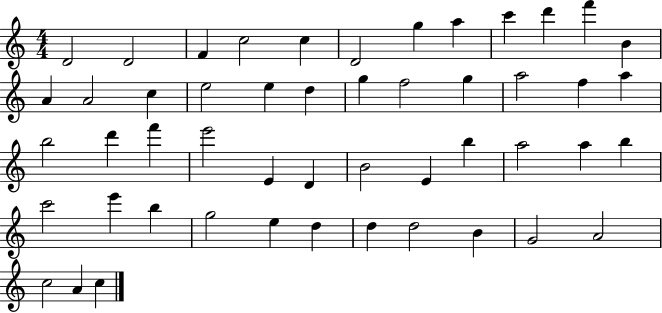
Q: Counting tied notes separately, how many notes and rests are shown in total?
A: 50